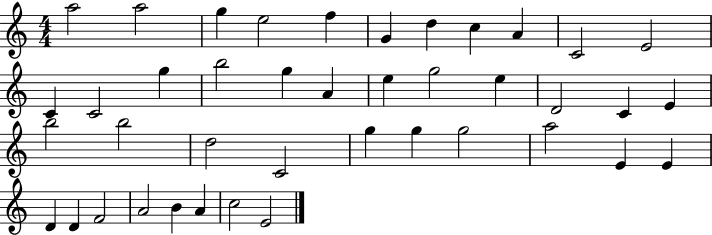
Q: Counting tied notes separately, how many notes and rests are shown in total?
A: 41